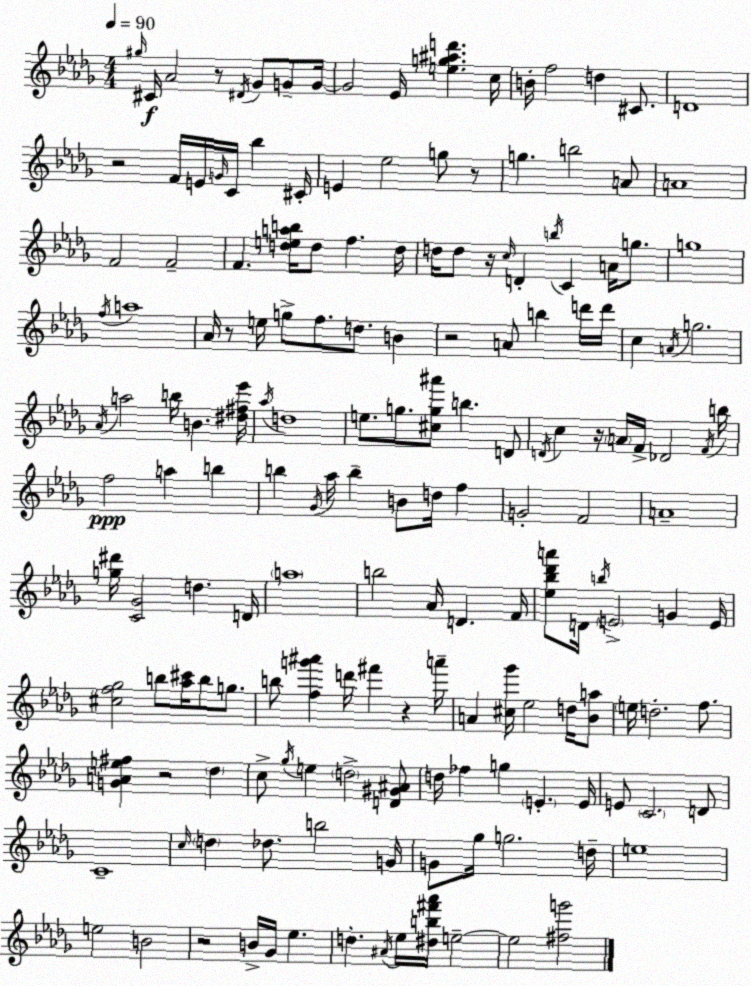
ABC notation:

X:1
T:
M:4/4
L:1/8
Q:1/4=90
K:Bbm
{^g/2} !f!^C/2 A4 z {/^D/2} _G !tenuto!=G =G/2- | =G4 E/2 [=e=g^a=d']3 c/2 | .=B/2 f4 =d2 ^C3/2 | =D8 |
z4 F/2 =E/2 {=G/2} C/2 b2 .^C/2 | =E2 _e4 =g z | =g3 =b4 =A | =A8 |
F4 !tenuto!F4 | F3 [=d=e=a=b]/2 =d f3 =d/2 | =d/2 =d z/2 {c/2} .=D2 {/=b/2} C2 =A/2 =g3/2 | =g8 |
{/f/2} =a8 | A/2 z =e/2 !accent!=g f3/2 =d3/2 =B2 | z4 =A =b2 =d'/2 =d'/2 | c2 {/=A/2} =g6 |
{/A/2} =a4 =b/2 =B3 [^d^fe']/2 | {/a/2} =d8 | =e3/2 =g3/2 [^c=g^a'] =b3 =D | {/=D/2} c2 z/2 =A/2 !accent!F/2 _D4 {/F/2} =b/2 |
!ppp!f4 =a2 =b2 | =b2 {/G/2} a/2 !tenuto!=b2 =B =d/2 f2 | .=G4 F4 | !tenuto!=A8 |
[=g^d']/2 [C_G]4 =d3 =D/2 | =a8 | =b4 A/2 =D3 F/2 | [ebd'=a'] =D/2 {/=b/2} !accent!=E4 =G2 =E/2 |
[^cfg]4 =b [a^c']/2 =b =g3/2 | =b [f=g'^a']2 =d'/2 ^f'2 z2 !tenuto!=a'/2 | =A2 [^cg']/2 e4 =d/2 [B=a] | =e/2 .=d6 f3/2 |
[=G=A=e^f]2 z4 d2 | !accent!c {/g/2} =e2 !accent!=d4 [=D^G^A] | =d/2 _f2 =g2 .=E3 =E/2 | =E C6 =D |
!tenuto!C8 | {c/2} =d2 _d3/2 =b4 =G/2 | =G _g/2 =g6 !tenuto!=d/2 | =e8 |
=e4 =B4 | z4 !accent!=B/2 G/2 e3 | .=d3 {/^A/2} e/2 [^d=b^f'_a']/2 !tenuto!=e4- | =e4 [^f=g']4 |]